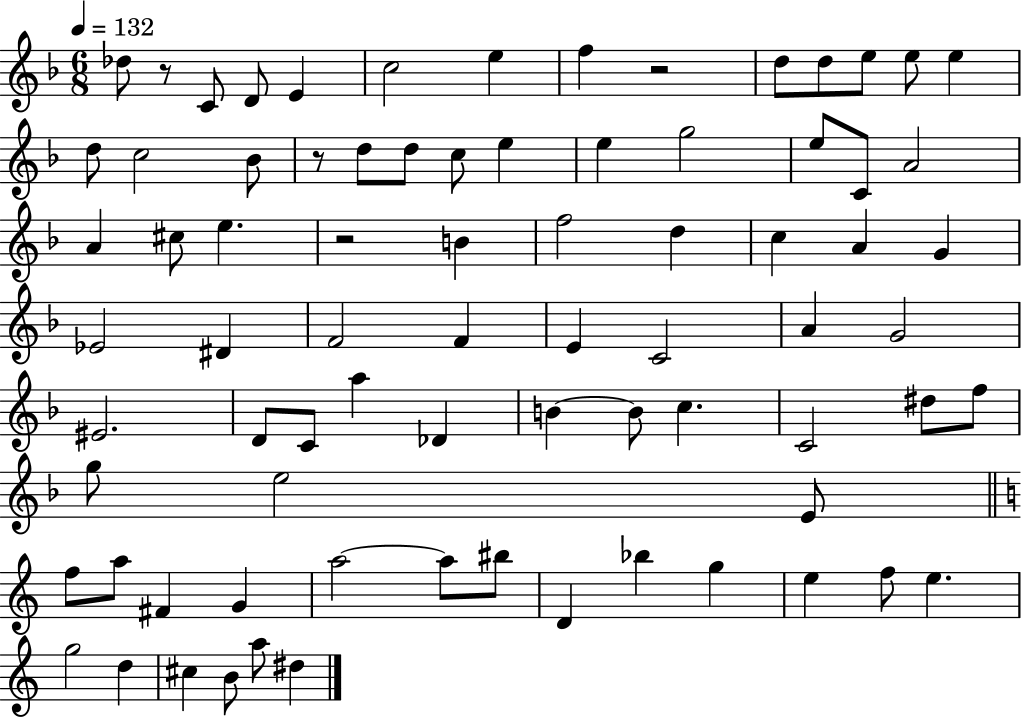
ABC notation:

X:1
T:
M:6/8
L:1/8
Q:1/4=132
K:F
_d z C =D E2 | c4 e2 | f2 z4 | d d e e e2 |
d c4 B | z d d c e2 | e2 g4 | e C A4 |
A2 ^c e3 | z4 =B2 | f4 d2 | c2 A2 G2 |
_E4 ^D2 | F4 F2 | E2 C4 | A2 G4 |
^E6 | D C a2 _D2 | =B2- =B c3 | C4 ^d f |
g e4 E ||
K:Am
f a ^F2 G2 | a4- a ^b | D2 _b2 g2 | e2 f e3 |
g4 d2 | ^c2 B a ^d2 |]